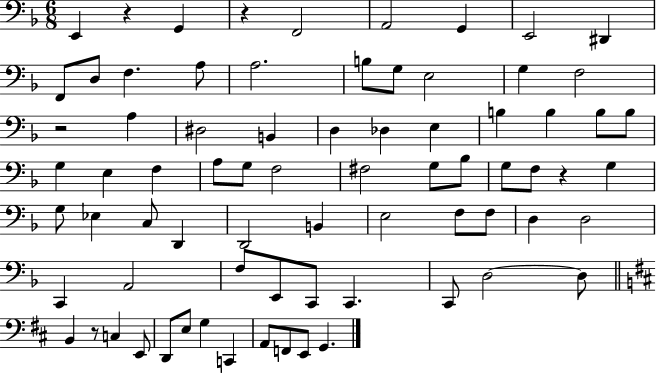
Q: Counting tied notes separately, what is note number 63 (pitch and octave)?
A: D2